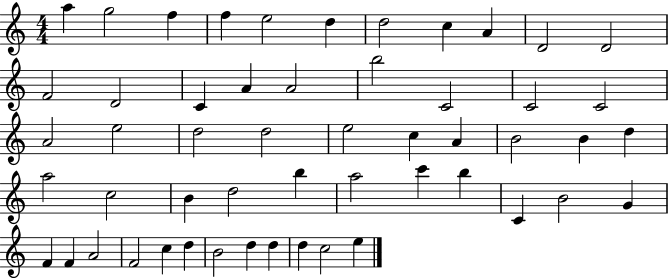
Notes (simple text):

A5/q G5/h F5/q F5/q E5/h D5/q D5/h C5/q A4/q D4/h D4/h F4/h D4/h C4/q A4/q A4/h B5/h C4/h C4/h C4/h A4/h E5/h D5/h D5/h E5/h C5/q A4/q B4/h B4/q D5/q A5/h C5/h B4/q D5/h B5/q A5/h C6/q B5/q C4/q B4/h G4/q F4/q F4/q A4/h F4/h C5/q D5/q B4/h D5/q D5/q D5/q C5/h E5/q